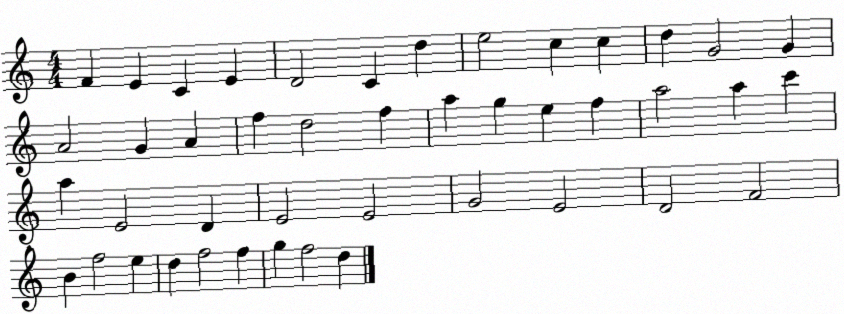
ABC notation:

X:1
T:
M:4/4
L:1/8
K:C
F2 E2 C2 E2 | D4 C2 d2 | e4 c2 c2 | d2 G4 G2 |
A4 G2 A2 | f2 d4 f2 | a2 g2 e2 f2 | a4 a2 c'2 |
a2 E4 D2 | E4 E4 | G4 E4 | D4 F4 |
B2 f4 e2 | d2 f4 f2 | g2 f4 d2 |]